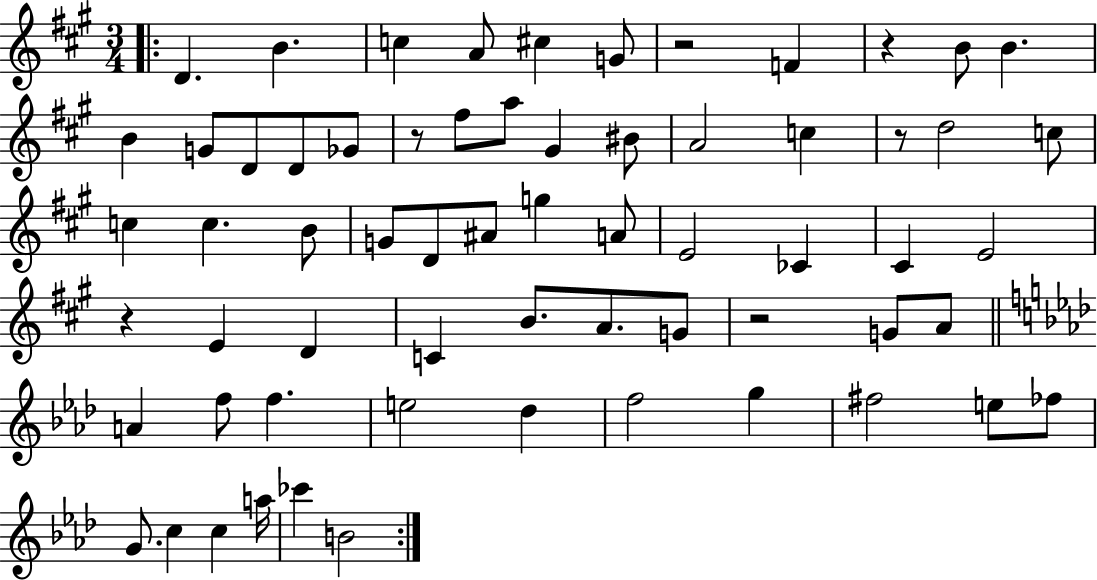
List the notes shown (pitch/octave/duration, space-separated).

D4/q. B4/q. C5/q A4/e C#5/q G4/e R/h F4/q R/q B4/e B4/q. B4/q G4/e D4/e D4/e Gb4/e R/e F#5/e A5/e G#4/q B#4/e A4/h C5/q R/e D5/h C5/e C5/q C5/q. B4/e G4/e D4/e A#4/e G5/q A4/e E4/h Cb4/q C#4/q E4/h R/q E4/q D4/q C4/q B4/e. A4/e. G4/e R/h G4/e A4/e A4/q F5/e F5/q. E5/h Db5/q F5/h G5/q F#5/h E5/e Fb5/e G4/e. C5/q C5/q A5/s Cb6/q B4/h